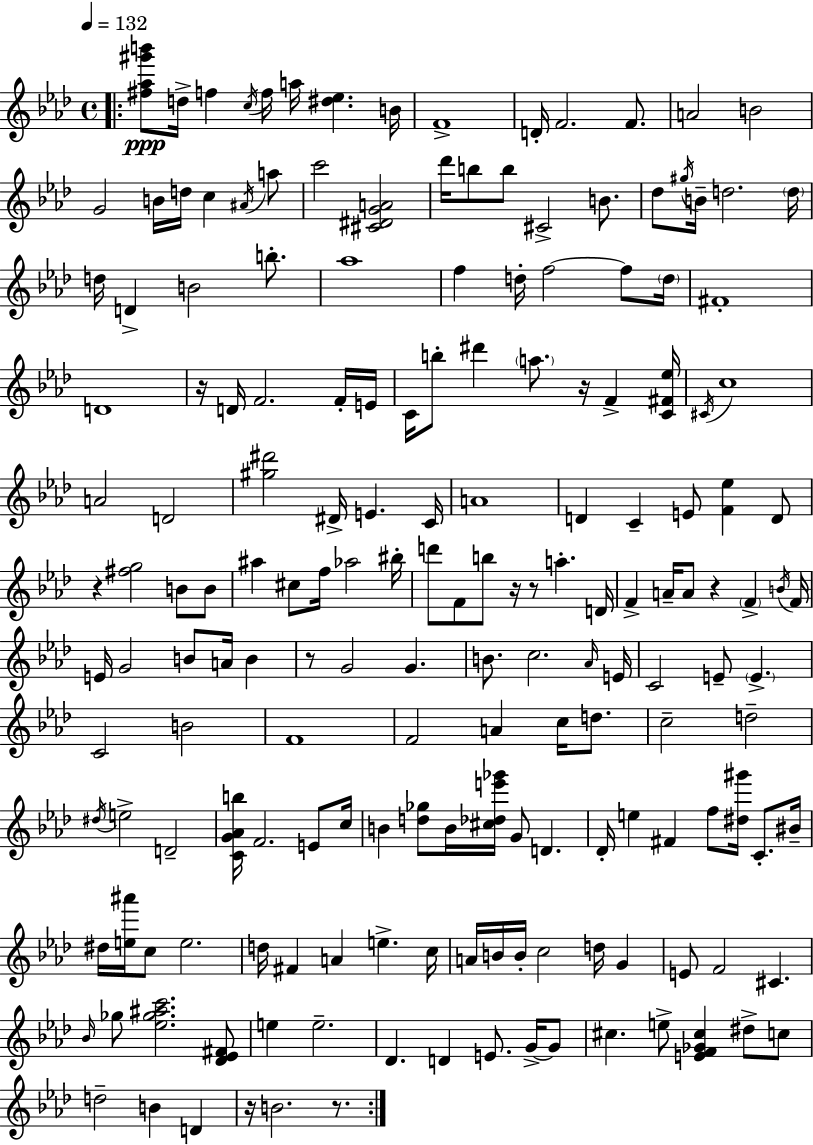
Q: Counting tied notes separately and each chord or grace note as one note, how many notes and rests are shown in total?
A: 177